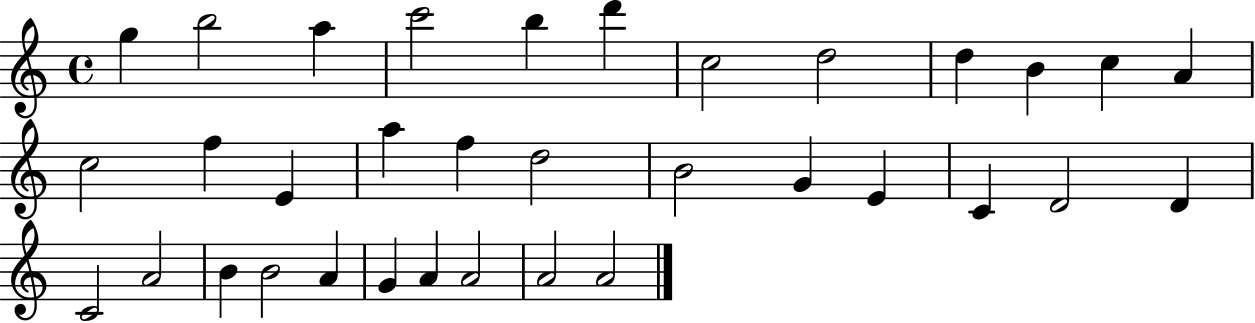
G5/q B5/h A5/q C6/h B5/q D6/q C5/h D5/h D5/q B4/q C5/q A4/q C5/h F5/q E4/q A5/q F5/q D5/h B4/h G4/q E4/q C4/q D4/h D4/q C4/h A4/h B4/q B4/h A4/q G4/q A4/q A4/h A4/h A4/h